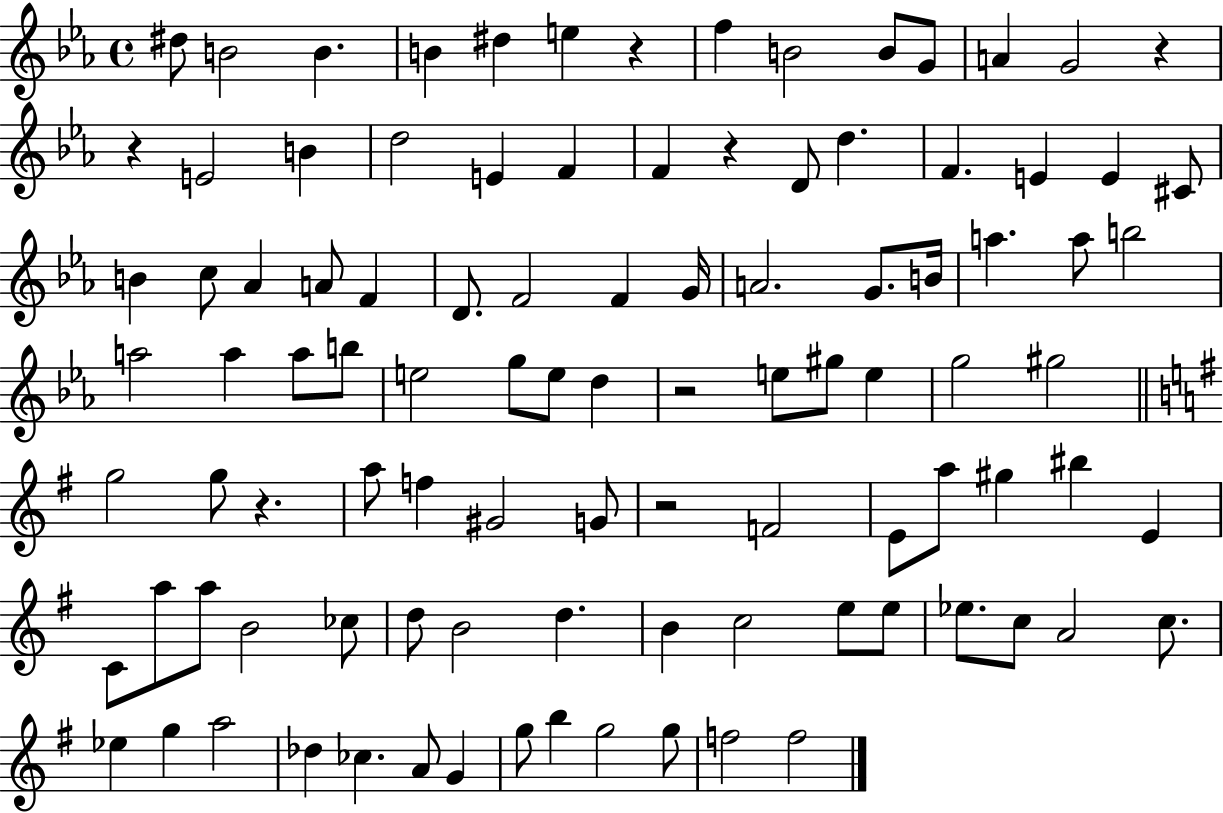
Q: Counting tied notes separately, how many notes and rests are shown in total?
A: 100